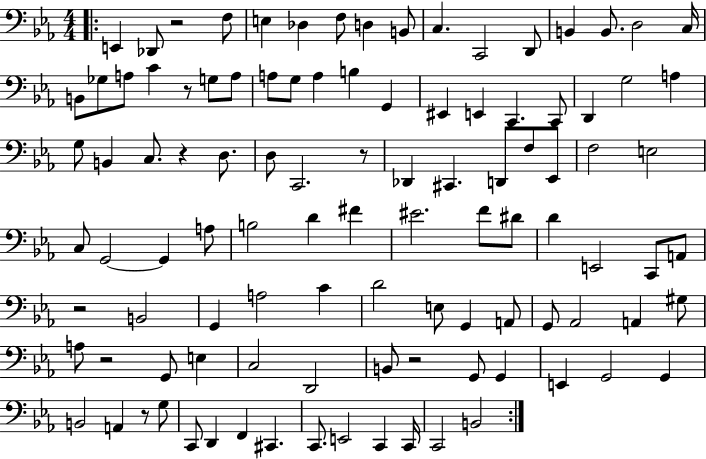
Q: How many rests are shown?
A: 8